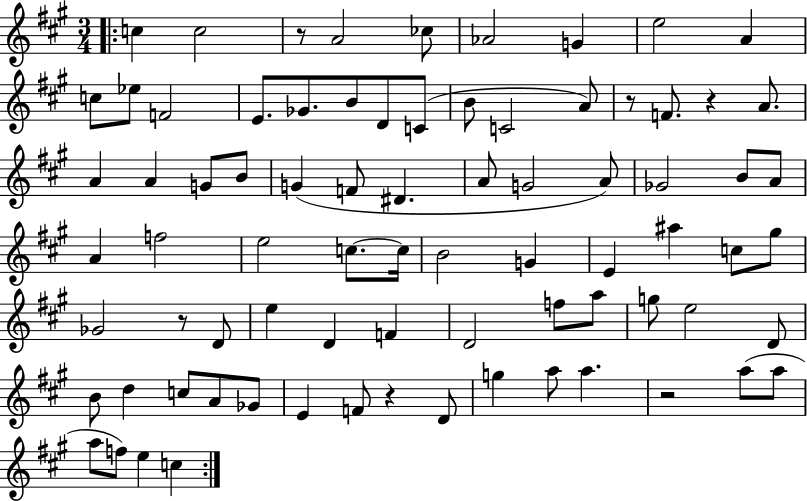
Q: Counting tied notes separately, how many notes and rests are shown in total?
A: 79